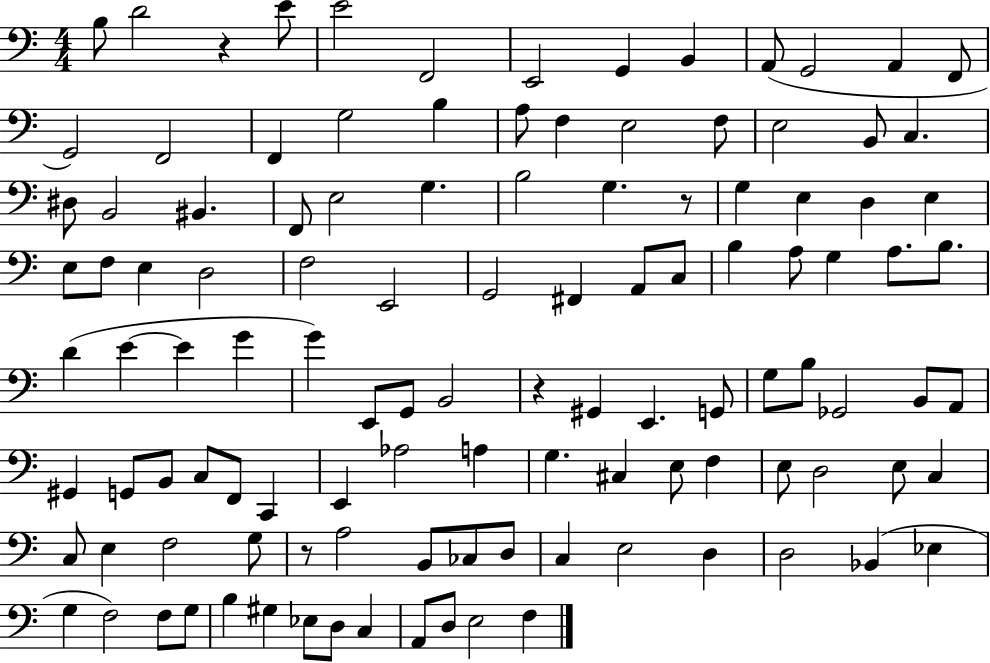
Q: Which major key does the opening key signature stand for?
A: C major